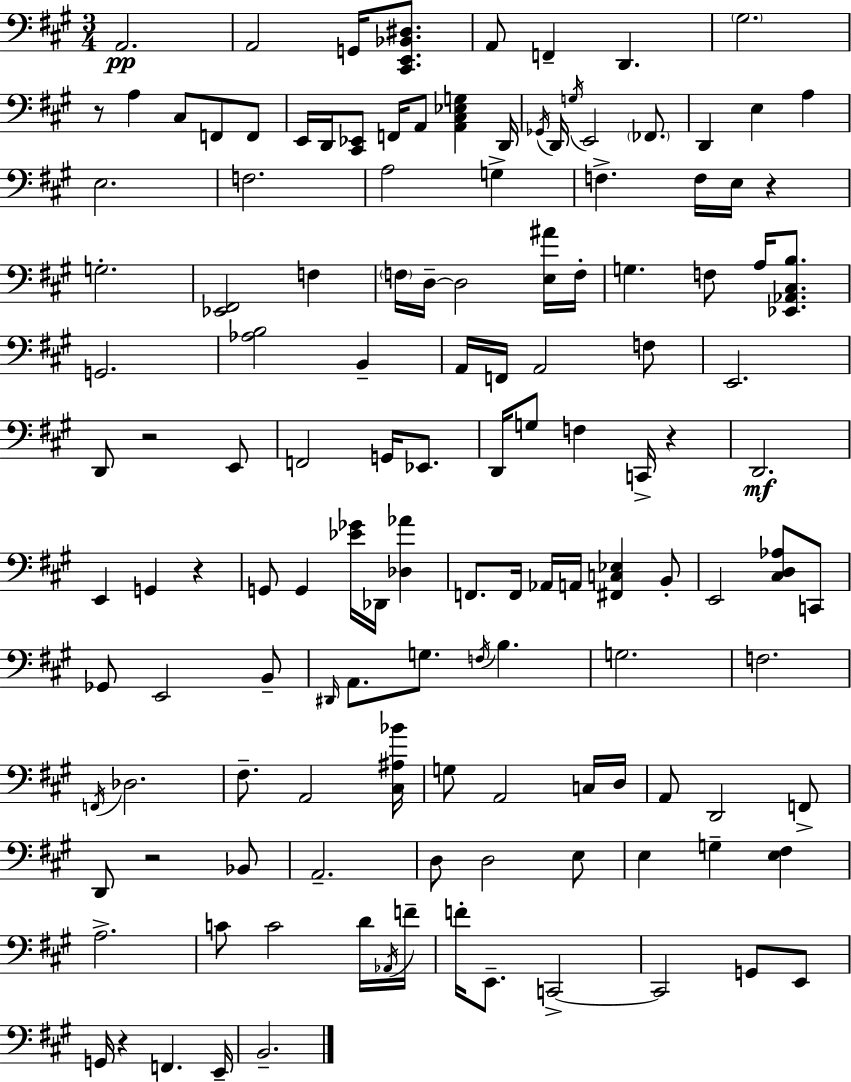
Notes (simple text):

A2/h. A2/h G2/s [C#2,E2,Bb2,D#3]/e. A2/e F2/q D2/q. G#3/h. R/e A3/q C#3/e F2/e F2/e E2/s D2/s [C#2,Eb2]/e F2/s A2/e [A2,C#3,Eb3,G3]/q D2/s {Gb2/s} D2/s {G3/s} E2/h Fb2/e. D2/q E3/q A3/q E3/h. F3/h. A3/h G3/q F3/q. F3/s E3/s R/q G3/h. [Eb2,F#2]/h F3/q F3/s D3/s D3/h [E3,A#4]/s F3/s G3/q. F3/e A3/s [Eb2,Ab2,C#3,B3]/e. G2/h. [Ab3,B3]/h B2/q A2/s F2/s A2/h F3/e E2/h. D2/e R/h E2/e F2/h G2/s Eb2/e. D2/s G3/e F3/q C2/s R/q D2/h. E2/q G2/q R/q G2/e G2/q [Eb4,Gb4]/s Db2/s [Db3,Ab4]/q F2/e. F2/s Ab2/s A2/s [F#2,C3,Eb3]/q B2/e E2/h [C#3,D3,Ab3]/e C2/e Gb2/e E2/h B2/e {D#2/s} A2/e. G3/e. {F3/s} B3/q. G3/h. F3/h. {F2/s} Db3/h. F#3/e. A2/h [C#3,A#3,Bb4]/s G3/e A2/h C3/s D3/s A2/e D2/h F2/e D2/e R/h Bb2/e A2/h. D3/e D3/h E3/e E3/q G3/q [E3,F#3]/q A3/h. C4/e C4/h D4/s {Ab2/s} F4/s F4/s E2/e. C2/h C2/h G2/e E2/e G2/s R/q F2/q. E2/s B2/h.